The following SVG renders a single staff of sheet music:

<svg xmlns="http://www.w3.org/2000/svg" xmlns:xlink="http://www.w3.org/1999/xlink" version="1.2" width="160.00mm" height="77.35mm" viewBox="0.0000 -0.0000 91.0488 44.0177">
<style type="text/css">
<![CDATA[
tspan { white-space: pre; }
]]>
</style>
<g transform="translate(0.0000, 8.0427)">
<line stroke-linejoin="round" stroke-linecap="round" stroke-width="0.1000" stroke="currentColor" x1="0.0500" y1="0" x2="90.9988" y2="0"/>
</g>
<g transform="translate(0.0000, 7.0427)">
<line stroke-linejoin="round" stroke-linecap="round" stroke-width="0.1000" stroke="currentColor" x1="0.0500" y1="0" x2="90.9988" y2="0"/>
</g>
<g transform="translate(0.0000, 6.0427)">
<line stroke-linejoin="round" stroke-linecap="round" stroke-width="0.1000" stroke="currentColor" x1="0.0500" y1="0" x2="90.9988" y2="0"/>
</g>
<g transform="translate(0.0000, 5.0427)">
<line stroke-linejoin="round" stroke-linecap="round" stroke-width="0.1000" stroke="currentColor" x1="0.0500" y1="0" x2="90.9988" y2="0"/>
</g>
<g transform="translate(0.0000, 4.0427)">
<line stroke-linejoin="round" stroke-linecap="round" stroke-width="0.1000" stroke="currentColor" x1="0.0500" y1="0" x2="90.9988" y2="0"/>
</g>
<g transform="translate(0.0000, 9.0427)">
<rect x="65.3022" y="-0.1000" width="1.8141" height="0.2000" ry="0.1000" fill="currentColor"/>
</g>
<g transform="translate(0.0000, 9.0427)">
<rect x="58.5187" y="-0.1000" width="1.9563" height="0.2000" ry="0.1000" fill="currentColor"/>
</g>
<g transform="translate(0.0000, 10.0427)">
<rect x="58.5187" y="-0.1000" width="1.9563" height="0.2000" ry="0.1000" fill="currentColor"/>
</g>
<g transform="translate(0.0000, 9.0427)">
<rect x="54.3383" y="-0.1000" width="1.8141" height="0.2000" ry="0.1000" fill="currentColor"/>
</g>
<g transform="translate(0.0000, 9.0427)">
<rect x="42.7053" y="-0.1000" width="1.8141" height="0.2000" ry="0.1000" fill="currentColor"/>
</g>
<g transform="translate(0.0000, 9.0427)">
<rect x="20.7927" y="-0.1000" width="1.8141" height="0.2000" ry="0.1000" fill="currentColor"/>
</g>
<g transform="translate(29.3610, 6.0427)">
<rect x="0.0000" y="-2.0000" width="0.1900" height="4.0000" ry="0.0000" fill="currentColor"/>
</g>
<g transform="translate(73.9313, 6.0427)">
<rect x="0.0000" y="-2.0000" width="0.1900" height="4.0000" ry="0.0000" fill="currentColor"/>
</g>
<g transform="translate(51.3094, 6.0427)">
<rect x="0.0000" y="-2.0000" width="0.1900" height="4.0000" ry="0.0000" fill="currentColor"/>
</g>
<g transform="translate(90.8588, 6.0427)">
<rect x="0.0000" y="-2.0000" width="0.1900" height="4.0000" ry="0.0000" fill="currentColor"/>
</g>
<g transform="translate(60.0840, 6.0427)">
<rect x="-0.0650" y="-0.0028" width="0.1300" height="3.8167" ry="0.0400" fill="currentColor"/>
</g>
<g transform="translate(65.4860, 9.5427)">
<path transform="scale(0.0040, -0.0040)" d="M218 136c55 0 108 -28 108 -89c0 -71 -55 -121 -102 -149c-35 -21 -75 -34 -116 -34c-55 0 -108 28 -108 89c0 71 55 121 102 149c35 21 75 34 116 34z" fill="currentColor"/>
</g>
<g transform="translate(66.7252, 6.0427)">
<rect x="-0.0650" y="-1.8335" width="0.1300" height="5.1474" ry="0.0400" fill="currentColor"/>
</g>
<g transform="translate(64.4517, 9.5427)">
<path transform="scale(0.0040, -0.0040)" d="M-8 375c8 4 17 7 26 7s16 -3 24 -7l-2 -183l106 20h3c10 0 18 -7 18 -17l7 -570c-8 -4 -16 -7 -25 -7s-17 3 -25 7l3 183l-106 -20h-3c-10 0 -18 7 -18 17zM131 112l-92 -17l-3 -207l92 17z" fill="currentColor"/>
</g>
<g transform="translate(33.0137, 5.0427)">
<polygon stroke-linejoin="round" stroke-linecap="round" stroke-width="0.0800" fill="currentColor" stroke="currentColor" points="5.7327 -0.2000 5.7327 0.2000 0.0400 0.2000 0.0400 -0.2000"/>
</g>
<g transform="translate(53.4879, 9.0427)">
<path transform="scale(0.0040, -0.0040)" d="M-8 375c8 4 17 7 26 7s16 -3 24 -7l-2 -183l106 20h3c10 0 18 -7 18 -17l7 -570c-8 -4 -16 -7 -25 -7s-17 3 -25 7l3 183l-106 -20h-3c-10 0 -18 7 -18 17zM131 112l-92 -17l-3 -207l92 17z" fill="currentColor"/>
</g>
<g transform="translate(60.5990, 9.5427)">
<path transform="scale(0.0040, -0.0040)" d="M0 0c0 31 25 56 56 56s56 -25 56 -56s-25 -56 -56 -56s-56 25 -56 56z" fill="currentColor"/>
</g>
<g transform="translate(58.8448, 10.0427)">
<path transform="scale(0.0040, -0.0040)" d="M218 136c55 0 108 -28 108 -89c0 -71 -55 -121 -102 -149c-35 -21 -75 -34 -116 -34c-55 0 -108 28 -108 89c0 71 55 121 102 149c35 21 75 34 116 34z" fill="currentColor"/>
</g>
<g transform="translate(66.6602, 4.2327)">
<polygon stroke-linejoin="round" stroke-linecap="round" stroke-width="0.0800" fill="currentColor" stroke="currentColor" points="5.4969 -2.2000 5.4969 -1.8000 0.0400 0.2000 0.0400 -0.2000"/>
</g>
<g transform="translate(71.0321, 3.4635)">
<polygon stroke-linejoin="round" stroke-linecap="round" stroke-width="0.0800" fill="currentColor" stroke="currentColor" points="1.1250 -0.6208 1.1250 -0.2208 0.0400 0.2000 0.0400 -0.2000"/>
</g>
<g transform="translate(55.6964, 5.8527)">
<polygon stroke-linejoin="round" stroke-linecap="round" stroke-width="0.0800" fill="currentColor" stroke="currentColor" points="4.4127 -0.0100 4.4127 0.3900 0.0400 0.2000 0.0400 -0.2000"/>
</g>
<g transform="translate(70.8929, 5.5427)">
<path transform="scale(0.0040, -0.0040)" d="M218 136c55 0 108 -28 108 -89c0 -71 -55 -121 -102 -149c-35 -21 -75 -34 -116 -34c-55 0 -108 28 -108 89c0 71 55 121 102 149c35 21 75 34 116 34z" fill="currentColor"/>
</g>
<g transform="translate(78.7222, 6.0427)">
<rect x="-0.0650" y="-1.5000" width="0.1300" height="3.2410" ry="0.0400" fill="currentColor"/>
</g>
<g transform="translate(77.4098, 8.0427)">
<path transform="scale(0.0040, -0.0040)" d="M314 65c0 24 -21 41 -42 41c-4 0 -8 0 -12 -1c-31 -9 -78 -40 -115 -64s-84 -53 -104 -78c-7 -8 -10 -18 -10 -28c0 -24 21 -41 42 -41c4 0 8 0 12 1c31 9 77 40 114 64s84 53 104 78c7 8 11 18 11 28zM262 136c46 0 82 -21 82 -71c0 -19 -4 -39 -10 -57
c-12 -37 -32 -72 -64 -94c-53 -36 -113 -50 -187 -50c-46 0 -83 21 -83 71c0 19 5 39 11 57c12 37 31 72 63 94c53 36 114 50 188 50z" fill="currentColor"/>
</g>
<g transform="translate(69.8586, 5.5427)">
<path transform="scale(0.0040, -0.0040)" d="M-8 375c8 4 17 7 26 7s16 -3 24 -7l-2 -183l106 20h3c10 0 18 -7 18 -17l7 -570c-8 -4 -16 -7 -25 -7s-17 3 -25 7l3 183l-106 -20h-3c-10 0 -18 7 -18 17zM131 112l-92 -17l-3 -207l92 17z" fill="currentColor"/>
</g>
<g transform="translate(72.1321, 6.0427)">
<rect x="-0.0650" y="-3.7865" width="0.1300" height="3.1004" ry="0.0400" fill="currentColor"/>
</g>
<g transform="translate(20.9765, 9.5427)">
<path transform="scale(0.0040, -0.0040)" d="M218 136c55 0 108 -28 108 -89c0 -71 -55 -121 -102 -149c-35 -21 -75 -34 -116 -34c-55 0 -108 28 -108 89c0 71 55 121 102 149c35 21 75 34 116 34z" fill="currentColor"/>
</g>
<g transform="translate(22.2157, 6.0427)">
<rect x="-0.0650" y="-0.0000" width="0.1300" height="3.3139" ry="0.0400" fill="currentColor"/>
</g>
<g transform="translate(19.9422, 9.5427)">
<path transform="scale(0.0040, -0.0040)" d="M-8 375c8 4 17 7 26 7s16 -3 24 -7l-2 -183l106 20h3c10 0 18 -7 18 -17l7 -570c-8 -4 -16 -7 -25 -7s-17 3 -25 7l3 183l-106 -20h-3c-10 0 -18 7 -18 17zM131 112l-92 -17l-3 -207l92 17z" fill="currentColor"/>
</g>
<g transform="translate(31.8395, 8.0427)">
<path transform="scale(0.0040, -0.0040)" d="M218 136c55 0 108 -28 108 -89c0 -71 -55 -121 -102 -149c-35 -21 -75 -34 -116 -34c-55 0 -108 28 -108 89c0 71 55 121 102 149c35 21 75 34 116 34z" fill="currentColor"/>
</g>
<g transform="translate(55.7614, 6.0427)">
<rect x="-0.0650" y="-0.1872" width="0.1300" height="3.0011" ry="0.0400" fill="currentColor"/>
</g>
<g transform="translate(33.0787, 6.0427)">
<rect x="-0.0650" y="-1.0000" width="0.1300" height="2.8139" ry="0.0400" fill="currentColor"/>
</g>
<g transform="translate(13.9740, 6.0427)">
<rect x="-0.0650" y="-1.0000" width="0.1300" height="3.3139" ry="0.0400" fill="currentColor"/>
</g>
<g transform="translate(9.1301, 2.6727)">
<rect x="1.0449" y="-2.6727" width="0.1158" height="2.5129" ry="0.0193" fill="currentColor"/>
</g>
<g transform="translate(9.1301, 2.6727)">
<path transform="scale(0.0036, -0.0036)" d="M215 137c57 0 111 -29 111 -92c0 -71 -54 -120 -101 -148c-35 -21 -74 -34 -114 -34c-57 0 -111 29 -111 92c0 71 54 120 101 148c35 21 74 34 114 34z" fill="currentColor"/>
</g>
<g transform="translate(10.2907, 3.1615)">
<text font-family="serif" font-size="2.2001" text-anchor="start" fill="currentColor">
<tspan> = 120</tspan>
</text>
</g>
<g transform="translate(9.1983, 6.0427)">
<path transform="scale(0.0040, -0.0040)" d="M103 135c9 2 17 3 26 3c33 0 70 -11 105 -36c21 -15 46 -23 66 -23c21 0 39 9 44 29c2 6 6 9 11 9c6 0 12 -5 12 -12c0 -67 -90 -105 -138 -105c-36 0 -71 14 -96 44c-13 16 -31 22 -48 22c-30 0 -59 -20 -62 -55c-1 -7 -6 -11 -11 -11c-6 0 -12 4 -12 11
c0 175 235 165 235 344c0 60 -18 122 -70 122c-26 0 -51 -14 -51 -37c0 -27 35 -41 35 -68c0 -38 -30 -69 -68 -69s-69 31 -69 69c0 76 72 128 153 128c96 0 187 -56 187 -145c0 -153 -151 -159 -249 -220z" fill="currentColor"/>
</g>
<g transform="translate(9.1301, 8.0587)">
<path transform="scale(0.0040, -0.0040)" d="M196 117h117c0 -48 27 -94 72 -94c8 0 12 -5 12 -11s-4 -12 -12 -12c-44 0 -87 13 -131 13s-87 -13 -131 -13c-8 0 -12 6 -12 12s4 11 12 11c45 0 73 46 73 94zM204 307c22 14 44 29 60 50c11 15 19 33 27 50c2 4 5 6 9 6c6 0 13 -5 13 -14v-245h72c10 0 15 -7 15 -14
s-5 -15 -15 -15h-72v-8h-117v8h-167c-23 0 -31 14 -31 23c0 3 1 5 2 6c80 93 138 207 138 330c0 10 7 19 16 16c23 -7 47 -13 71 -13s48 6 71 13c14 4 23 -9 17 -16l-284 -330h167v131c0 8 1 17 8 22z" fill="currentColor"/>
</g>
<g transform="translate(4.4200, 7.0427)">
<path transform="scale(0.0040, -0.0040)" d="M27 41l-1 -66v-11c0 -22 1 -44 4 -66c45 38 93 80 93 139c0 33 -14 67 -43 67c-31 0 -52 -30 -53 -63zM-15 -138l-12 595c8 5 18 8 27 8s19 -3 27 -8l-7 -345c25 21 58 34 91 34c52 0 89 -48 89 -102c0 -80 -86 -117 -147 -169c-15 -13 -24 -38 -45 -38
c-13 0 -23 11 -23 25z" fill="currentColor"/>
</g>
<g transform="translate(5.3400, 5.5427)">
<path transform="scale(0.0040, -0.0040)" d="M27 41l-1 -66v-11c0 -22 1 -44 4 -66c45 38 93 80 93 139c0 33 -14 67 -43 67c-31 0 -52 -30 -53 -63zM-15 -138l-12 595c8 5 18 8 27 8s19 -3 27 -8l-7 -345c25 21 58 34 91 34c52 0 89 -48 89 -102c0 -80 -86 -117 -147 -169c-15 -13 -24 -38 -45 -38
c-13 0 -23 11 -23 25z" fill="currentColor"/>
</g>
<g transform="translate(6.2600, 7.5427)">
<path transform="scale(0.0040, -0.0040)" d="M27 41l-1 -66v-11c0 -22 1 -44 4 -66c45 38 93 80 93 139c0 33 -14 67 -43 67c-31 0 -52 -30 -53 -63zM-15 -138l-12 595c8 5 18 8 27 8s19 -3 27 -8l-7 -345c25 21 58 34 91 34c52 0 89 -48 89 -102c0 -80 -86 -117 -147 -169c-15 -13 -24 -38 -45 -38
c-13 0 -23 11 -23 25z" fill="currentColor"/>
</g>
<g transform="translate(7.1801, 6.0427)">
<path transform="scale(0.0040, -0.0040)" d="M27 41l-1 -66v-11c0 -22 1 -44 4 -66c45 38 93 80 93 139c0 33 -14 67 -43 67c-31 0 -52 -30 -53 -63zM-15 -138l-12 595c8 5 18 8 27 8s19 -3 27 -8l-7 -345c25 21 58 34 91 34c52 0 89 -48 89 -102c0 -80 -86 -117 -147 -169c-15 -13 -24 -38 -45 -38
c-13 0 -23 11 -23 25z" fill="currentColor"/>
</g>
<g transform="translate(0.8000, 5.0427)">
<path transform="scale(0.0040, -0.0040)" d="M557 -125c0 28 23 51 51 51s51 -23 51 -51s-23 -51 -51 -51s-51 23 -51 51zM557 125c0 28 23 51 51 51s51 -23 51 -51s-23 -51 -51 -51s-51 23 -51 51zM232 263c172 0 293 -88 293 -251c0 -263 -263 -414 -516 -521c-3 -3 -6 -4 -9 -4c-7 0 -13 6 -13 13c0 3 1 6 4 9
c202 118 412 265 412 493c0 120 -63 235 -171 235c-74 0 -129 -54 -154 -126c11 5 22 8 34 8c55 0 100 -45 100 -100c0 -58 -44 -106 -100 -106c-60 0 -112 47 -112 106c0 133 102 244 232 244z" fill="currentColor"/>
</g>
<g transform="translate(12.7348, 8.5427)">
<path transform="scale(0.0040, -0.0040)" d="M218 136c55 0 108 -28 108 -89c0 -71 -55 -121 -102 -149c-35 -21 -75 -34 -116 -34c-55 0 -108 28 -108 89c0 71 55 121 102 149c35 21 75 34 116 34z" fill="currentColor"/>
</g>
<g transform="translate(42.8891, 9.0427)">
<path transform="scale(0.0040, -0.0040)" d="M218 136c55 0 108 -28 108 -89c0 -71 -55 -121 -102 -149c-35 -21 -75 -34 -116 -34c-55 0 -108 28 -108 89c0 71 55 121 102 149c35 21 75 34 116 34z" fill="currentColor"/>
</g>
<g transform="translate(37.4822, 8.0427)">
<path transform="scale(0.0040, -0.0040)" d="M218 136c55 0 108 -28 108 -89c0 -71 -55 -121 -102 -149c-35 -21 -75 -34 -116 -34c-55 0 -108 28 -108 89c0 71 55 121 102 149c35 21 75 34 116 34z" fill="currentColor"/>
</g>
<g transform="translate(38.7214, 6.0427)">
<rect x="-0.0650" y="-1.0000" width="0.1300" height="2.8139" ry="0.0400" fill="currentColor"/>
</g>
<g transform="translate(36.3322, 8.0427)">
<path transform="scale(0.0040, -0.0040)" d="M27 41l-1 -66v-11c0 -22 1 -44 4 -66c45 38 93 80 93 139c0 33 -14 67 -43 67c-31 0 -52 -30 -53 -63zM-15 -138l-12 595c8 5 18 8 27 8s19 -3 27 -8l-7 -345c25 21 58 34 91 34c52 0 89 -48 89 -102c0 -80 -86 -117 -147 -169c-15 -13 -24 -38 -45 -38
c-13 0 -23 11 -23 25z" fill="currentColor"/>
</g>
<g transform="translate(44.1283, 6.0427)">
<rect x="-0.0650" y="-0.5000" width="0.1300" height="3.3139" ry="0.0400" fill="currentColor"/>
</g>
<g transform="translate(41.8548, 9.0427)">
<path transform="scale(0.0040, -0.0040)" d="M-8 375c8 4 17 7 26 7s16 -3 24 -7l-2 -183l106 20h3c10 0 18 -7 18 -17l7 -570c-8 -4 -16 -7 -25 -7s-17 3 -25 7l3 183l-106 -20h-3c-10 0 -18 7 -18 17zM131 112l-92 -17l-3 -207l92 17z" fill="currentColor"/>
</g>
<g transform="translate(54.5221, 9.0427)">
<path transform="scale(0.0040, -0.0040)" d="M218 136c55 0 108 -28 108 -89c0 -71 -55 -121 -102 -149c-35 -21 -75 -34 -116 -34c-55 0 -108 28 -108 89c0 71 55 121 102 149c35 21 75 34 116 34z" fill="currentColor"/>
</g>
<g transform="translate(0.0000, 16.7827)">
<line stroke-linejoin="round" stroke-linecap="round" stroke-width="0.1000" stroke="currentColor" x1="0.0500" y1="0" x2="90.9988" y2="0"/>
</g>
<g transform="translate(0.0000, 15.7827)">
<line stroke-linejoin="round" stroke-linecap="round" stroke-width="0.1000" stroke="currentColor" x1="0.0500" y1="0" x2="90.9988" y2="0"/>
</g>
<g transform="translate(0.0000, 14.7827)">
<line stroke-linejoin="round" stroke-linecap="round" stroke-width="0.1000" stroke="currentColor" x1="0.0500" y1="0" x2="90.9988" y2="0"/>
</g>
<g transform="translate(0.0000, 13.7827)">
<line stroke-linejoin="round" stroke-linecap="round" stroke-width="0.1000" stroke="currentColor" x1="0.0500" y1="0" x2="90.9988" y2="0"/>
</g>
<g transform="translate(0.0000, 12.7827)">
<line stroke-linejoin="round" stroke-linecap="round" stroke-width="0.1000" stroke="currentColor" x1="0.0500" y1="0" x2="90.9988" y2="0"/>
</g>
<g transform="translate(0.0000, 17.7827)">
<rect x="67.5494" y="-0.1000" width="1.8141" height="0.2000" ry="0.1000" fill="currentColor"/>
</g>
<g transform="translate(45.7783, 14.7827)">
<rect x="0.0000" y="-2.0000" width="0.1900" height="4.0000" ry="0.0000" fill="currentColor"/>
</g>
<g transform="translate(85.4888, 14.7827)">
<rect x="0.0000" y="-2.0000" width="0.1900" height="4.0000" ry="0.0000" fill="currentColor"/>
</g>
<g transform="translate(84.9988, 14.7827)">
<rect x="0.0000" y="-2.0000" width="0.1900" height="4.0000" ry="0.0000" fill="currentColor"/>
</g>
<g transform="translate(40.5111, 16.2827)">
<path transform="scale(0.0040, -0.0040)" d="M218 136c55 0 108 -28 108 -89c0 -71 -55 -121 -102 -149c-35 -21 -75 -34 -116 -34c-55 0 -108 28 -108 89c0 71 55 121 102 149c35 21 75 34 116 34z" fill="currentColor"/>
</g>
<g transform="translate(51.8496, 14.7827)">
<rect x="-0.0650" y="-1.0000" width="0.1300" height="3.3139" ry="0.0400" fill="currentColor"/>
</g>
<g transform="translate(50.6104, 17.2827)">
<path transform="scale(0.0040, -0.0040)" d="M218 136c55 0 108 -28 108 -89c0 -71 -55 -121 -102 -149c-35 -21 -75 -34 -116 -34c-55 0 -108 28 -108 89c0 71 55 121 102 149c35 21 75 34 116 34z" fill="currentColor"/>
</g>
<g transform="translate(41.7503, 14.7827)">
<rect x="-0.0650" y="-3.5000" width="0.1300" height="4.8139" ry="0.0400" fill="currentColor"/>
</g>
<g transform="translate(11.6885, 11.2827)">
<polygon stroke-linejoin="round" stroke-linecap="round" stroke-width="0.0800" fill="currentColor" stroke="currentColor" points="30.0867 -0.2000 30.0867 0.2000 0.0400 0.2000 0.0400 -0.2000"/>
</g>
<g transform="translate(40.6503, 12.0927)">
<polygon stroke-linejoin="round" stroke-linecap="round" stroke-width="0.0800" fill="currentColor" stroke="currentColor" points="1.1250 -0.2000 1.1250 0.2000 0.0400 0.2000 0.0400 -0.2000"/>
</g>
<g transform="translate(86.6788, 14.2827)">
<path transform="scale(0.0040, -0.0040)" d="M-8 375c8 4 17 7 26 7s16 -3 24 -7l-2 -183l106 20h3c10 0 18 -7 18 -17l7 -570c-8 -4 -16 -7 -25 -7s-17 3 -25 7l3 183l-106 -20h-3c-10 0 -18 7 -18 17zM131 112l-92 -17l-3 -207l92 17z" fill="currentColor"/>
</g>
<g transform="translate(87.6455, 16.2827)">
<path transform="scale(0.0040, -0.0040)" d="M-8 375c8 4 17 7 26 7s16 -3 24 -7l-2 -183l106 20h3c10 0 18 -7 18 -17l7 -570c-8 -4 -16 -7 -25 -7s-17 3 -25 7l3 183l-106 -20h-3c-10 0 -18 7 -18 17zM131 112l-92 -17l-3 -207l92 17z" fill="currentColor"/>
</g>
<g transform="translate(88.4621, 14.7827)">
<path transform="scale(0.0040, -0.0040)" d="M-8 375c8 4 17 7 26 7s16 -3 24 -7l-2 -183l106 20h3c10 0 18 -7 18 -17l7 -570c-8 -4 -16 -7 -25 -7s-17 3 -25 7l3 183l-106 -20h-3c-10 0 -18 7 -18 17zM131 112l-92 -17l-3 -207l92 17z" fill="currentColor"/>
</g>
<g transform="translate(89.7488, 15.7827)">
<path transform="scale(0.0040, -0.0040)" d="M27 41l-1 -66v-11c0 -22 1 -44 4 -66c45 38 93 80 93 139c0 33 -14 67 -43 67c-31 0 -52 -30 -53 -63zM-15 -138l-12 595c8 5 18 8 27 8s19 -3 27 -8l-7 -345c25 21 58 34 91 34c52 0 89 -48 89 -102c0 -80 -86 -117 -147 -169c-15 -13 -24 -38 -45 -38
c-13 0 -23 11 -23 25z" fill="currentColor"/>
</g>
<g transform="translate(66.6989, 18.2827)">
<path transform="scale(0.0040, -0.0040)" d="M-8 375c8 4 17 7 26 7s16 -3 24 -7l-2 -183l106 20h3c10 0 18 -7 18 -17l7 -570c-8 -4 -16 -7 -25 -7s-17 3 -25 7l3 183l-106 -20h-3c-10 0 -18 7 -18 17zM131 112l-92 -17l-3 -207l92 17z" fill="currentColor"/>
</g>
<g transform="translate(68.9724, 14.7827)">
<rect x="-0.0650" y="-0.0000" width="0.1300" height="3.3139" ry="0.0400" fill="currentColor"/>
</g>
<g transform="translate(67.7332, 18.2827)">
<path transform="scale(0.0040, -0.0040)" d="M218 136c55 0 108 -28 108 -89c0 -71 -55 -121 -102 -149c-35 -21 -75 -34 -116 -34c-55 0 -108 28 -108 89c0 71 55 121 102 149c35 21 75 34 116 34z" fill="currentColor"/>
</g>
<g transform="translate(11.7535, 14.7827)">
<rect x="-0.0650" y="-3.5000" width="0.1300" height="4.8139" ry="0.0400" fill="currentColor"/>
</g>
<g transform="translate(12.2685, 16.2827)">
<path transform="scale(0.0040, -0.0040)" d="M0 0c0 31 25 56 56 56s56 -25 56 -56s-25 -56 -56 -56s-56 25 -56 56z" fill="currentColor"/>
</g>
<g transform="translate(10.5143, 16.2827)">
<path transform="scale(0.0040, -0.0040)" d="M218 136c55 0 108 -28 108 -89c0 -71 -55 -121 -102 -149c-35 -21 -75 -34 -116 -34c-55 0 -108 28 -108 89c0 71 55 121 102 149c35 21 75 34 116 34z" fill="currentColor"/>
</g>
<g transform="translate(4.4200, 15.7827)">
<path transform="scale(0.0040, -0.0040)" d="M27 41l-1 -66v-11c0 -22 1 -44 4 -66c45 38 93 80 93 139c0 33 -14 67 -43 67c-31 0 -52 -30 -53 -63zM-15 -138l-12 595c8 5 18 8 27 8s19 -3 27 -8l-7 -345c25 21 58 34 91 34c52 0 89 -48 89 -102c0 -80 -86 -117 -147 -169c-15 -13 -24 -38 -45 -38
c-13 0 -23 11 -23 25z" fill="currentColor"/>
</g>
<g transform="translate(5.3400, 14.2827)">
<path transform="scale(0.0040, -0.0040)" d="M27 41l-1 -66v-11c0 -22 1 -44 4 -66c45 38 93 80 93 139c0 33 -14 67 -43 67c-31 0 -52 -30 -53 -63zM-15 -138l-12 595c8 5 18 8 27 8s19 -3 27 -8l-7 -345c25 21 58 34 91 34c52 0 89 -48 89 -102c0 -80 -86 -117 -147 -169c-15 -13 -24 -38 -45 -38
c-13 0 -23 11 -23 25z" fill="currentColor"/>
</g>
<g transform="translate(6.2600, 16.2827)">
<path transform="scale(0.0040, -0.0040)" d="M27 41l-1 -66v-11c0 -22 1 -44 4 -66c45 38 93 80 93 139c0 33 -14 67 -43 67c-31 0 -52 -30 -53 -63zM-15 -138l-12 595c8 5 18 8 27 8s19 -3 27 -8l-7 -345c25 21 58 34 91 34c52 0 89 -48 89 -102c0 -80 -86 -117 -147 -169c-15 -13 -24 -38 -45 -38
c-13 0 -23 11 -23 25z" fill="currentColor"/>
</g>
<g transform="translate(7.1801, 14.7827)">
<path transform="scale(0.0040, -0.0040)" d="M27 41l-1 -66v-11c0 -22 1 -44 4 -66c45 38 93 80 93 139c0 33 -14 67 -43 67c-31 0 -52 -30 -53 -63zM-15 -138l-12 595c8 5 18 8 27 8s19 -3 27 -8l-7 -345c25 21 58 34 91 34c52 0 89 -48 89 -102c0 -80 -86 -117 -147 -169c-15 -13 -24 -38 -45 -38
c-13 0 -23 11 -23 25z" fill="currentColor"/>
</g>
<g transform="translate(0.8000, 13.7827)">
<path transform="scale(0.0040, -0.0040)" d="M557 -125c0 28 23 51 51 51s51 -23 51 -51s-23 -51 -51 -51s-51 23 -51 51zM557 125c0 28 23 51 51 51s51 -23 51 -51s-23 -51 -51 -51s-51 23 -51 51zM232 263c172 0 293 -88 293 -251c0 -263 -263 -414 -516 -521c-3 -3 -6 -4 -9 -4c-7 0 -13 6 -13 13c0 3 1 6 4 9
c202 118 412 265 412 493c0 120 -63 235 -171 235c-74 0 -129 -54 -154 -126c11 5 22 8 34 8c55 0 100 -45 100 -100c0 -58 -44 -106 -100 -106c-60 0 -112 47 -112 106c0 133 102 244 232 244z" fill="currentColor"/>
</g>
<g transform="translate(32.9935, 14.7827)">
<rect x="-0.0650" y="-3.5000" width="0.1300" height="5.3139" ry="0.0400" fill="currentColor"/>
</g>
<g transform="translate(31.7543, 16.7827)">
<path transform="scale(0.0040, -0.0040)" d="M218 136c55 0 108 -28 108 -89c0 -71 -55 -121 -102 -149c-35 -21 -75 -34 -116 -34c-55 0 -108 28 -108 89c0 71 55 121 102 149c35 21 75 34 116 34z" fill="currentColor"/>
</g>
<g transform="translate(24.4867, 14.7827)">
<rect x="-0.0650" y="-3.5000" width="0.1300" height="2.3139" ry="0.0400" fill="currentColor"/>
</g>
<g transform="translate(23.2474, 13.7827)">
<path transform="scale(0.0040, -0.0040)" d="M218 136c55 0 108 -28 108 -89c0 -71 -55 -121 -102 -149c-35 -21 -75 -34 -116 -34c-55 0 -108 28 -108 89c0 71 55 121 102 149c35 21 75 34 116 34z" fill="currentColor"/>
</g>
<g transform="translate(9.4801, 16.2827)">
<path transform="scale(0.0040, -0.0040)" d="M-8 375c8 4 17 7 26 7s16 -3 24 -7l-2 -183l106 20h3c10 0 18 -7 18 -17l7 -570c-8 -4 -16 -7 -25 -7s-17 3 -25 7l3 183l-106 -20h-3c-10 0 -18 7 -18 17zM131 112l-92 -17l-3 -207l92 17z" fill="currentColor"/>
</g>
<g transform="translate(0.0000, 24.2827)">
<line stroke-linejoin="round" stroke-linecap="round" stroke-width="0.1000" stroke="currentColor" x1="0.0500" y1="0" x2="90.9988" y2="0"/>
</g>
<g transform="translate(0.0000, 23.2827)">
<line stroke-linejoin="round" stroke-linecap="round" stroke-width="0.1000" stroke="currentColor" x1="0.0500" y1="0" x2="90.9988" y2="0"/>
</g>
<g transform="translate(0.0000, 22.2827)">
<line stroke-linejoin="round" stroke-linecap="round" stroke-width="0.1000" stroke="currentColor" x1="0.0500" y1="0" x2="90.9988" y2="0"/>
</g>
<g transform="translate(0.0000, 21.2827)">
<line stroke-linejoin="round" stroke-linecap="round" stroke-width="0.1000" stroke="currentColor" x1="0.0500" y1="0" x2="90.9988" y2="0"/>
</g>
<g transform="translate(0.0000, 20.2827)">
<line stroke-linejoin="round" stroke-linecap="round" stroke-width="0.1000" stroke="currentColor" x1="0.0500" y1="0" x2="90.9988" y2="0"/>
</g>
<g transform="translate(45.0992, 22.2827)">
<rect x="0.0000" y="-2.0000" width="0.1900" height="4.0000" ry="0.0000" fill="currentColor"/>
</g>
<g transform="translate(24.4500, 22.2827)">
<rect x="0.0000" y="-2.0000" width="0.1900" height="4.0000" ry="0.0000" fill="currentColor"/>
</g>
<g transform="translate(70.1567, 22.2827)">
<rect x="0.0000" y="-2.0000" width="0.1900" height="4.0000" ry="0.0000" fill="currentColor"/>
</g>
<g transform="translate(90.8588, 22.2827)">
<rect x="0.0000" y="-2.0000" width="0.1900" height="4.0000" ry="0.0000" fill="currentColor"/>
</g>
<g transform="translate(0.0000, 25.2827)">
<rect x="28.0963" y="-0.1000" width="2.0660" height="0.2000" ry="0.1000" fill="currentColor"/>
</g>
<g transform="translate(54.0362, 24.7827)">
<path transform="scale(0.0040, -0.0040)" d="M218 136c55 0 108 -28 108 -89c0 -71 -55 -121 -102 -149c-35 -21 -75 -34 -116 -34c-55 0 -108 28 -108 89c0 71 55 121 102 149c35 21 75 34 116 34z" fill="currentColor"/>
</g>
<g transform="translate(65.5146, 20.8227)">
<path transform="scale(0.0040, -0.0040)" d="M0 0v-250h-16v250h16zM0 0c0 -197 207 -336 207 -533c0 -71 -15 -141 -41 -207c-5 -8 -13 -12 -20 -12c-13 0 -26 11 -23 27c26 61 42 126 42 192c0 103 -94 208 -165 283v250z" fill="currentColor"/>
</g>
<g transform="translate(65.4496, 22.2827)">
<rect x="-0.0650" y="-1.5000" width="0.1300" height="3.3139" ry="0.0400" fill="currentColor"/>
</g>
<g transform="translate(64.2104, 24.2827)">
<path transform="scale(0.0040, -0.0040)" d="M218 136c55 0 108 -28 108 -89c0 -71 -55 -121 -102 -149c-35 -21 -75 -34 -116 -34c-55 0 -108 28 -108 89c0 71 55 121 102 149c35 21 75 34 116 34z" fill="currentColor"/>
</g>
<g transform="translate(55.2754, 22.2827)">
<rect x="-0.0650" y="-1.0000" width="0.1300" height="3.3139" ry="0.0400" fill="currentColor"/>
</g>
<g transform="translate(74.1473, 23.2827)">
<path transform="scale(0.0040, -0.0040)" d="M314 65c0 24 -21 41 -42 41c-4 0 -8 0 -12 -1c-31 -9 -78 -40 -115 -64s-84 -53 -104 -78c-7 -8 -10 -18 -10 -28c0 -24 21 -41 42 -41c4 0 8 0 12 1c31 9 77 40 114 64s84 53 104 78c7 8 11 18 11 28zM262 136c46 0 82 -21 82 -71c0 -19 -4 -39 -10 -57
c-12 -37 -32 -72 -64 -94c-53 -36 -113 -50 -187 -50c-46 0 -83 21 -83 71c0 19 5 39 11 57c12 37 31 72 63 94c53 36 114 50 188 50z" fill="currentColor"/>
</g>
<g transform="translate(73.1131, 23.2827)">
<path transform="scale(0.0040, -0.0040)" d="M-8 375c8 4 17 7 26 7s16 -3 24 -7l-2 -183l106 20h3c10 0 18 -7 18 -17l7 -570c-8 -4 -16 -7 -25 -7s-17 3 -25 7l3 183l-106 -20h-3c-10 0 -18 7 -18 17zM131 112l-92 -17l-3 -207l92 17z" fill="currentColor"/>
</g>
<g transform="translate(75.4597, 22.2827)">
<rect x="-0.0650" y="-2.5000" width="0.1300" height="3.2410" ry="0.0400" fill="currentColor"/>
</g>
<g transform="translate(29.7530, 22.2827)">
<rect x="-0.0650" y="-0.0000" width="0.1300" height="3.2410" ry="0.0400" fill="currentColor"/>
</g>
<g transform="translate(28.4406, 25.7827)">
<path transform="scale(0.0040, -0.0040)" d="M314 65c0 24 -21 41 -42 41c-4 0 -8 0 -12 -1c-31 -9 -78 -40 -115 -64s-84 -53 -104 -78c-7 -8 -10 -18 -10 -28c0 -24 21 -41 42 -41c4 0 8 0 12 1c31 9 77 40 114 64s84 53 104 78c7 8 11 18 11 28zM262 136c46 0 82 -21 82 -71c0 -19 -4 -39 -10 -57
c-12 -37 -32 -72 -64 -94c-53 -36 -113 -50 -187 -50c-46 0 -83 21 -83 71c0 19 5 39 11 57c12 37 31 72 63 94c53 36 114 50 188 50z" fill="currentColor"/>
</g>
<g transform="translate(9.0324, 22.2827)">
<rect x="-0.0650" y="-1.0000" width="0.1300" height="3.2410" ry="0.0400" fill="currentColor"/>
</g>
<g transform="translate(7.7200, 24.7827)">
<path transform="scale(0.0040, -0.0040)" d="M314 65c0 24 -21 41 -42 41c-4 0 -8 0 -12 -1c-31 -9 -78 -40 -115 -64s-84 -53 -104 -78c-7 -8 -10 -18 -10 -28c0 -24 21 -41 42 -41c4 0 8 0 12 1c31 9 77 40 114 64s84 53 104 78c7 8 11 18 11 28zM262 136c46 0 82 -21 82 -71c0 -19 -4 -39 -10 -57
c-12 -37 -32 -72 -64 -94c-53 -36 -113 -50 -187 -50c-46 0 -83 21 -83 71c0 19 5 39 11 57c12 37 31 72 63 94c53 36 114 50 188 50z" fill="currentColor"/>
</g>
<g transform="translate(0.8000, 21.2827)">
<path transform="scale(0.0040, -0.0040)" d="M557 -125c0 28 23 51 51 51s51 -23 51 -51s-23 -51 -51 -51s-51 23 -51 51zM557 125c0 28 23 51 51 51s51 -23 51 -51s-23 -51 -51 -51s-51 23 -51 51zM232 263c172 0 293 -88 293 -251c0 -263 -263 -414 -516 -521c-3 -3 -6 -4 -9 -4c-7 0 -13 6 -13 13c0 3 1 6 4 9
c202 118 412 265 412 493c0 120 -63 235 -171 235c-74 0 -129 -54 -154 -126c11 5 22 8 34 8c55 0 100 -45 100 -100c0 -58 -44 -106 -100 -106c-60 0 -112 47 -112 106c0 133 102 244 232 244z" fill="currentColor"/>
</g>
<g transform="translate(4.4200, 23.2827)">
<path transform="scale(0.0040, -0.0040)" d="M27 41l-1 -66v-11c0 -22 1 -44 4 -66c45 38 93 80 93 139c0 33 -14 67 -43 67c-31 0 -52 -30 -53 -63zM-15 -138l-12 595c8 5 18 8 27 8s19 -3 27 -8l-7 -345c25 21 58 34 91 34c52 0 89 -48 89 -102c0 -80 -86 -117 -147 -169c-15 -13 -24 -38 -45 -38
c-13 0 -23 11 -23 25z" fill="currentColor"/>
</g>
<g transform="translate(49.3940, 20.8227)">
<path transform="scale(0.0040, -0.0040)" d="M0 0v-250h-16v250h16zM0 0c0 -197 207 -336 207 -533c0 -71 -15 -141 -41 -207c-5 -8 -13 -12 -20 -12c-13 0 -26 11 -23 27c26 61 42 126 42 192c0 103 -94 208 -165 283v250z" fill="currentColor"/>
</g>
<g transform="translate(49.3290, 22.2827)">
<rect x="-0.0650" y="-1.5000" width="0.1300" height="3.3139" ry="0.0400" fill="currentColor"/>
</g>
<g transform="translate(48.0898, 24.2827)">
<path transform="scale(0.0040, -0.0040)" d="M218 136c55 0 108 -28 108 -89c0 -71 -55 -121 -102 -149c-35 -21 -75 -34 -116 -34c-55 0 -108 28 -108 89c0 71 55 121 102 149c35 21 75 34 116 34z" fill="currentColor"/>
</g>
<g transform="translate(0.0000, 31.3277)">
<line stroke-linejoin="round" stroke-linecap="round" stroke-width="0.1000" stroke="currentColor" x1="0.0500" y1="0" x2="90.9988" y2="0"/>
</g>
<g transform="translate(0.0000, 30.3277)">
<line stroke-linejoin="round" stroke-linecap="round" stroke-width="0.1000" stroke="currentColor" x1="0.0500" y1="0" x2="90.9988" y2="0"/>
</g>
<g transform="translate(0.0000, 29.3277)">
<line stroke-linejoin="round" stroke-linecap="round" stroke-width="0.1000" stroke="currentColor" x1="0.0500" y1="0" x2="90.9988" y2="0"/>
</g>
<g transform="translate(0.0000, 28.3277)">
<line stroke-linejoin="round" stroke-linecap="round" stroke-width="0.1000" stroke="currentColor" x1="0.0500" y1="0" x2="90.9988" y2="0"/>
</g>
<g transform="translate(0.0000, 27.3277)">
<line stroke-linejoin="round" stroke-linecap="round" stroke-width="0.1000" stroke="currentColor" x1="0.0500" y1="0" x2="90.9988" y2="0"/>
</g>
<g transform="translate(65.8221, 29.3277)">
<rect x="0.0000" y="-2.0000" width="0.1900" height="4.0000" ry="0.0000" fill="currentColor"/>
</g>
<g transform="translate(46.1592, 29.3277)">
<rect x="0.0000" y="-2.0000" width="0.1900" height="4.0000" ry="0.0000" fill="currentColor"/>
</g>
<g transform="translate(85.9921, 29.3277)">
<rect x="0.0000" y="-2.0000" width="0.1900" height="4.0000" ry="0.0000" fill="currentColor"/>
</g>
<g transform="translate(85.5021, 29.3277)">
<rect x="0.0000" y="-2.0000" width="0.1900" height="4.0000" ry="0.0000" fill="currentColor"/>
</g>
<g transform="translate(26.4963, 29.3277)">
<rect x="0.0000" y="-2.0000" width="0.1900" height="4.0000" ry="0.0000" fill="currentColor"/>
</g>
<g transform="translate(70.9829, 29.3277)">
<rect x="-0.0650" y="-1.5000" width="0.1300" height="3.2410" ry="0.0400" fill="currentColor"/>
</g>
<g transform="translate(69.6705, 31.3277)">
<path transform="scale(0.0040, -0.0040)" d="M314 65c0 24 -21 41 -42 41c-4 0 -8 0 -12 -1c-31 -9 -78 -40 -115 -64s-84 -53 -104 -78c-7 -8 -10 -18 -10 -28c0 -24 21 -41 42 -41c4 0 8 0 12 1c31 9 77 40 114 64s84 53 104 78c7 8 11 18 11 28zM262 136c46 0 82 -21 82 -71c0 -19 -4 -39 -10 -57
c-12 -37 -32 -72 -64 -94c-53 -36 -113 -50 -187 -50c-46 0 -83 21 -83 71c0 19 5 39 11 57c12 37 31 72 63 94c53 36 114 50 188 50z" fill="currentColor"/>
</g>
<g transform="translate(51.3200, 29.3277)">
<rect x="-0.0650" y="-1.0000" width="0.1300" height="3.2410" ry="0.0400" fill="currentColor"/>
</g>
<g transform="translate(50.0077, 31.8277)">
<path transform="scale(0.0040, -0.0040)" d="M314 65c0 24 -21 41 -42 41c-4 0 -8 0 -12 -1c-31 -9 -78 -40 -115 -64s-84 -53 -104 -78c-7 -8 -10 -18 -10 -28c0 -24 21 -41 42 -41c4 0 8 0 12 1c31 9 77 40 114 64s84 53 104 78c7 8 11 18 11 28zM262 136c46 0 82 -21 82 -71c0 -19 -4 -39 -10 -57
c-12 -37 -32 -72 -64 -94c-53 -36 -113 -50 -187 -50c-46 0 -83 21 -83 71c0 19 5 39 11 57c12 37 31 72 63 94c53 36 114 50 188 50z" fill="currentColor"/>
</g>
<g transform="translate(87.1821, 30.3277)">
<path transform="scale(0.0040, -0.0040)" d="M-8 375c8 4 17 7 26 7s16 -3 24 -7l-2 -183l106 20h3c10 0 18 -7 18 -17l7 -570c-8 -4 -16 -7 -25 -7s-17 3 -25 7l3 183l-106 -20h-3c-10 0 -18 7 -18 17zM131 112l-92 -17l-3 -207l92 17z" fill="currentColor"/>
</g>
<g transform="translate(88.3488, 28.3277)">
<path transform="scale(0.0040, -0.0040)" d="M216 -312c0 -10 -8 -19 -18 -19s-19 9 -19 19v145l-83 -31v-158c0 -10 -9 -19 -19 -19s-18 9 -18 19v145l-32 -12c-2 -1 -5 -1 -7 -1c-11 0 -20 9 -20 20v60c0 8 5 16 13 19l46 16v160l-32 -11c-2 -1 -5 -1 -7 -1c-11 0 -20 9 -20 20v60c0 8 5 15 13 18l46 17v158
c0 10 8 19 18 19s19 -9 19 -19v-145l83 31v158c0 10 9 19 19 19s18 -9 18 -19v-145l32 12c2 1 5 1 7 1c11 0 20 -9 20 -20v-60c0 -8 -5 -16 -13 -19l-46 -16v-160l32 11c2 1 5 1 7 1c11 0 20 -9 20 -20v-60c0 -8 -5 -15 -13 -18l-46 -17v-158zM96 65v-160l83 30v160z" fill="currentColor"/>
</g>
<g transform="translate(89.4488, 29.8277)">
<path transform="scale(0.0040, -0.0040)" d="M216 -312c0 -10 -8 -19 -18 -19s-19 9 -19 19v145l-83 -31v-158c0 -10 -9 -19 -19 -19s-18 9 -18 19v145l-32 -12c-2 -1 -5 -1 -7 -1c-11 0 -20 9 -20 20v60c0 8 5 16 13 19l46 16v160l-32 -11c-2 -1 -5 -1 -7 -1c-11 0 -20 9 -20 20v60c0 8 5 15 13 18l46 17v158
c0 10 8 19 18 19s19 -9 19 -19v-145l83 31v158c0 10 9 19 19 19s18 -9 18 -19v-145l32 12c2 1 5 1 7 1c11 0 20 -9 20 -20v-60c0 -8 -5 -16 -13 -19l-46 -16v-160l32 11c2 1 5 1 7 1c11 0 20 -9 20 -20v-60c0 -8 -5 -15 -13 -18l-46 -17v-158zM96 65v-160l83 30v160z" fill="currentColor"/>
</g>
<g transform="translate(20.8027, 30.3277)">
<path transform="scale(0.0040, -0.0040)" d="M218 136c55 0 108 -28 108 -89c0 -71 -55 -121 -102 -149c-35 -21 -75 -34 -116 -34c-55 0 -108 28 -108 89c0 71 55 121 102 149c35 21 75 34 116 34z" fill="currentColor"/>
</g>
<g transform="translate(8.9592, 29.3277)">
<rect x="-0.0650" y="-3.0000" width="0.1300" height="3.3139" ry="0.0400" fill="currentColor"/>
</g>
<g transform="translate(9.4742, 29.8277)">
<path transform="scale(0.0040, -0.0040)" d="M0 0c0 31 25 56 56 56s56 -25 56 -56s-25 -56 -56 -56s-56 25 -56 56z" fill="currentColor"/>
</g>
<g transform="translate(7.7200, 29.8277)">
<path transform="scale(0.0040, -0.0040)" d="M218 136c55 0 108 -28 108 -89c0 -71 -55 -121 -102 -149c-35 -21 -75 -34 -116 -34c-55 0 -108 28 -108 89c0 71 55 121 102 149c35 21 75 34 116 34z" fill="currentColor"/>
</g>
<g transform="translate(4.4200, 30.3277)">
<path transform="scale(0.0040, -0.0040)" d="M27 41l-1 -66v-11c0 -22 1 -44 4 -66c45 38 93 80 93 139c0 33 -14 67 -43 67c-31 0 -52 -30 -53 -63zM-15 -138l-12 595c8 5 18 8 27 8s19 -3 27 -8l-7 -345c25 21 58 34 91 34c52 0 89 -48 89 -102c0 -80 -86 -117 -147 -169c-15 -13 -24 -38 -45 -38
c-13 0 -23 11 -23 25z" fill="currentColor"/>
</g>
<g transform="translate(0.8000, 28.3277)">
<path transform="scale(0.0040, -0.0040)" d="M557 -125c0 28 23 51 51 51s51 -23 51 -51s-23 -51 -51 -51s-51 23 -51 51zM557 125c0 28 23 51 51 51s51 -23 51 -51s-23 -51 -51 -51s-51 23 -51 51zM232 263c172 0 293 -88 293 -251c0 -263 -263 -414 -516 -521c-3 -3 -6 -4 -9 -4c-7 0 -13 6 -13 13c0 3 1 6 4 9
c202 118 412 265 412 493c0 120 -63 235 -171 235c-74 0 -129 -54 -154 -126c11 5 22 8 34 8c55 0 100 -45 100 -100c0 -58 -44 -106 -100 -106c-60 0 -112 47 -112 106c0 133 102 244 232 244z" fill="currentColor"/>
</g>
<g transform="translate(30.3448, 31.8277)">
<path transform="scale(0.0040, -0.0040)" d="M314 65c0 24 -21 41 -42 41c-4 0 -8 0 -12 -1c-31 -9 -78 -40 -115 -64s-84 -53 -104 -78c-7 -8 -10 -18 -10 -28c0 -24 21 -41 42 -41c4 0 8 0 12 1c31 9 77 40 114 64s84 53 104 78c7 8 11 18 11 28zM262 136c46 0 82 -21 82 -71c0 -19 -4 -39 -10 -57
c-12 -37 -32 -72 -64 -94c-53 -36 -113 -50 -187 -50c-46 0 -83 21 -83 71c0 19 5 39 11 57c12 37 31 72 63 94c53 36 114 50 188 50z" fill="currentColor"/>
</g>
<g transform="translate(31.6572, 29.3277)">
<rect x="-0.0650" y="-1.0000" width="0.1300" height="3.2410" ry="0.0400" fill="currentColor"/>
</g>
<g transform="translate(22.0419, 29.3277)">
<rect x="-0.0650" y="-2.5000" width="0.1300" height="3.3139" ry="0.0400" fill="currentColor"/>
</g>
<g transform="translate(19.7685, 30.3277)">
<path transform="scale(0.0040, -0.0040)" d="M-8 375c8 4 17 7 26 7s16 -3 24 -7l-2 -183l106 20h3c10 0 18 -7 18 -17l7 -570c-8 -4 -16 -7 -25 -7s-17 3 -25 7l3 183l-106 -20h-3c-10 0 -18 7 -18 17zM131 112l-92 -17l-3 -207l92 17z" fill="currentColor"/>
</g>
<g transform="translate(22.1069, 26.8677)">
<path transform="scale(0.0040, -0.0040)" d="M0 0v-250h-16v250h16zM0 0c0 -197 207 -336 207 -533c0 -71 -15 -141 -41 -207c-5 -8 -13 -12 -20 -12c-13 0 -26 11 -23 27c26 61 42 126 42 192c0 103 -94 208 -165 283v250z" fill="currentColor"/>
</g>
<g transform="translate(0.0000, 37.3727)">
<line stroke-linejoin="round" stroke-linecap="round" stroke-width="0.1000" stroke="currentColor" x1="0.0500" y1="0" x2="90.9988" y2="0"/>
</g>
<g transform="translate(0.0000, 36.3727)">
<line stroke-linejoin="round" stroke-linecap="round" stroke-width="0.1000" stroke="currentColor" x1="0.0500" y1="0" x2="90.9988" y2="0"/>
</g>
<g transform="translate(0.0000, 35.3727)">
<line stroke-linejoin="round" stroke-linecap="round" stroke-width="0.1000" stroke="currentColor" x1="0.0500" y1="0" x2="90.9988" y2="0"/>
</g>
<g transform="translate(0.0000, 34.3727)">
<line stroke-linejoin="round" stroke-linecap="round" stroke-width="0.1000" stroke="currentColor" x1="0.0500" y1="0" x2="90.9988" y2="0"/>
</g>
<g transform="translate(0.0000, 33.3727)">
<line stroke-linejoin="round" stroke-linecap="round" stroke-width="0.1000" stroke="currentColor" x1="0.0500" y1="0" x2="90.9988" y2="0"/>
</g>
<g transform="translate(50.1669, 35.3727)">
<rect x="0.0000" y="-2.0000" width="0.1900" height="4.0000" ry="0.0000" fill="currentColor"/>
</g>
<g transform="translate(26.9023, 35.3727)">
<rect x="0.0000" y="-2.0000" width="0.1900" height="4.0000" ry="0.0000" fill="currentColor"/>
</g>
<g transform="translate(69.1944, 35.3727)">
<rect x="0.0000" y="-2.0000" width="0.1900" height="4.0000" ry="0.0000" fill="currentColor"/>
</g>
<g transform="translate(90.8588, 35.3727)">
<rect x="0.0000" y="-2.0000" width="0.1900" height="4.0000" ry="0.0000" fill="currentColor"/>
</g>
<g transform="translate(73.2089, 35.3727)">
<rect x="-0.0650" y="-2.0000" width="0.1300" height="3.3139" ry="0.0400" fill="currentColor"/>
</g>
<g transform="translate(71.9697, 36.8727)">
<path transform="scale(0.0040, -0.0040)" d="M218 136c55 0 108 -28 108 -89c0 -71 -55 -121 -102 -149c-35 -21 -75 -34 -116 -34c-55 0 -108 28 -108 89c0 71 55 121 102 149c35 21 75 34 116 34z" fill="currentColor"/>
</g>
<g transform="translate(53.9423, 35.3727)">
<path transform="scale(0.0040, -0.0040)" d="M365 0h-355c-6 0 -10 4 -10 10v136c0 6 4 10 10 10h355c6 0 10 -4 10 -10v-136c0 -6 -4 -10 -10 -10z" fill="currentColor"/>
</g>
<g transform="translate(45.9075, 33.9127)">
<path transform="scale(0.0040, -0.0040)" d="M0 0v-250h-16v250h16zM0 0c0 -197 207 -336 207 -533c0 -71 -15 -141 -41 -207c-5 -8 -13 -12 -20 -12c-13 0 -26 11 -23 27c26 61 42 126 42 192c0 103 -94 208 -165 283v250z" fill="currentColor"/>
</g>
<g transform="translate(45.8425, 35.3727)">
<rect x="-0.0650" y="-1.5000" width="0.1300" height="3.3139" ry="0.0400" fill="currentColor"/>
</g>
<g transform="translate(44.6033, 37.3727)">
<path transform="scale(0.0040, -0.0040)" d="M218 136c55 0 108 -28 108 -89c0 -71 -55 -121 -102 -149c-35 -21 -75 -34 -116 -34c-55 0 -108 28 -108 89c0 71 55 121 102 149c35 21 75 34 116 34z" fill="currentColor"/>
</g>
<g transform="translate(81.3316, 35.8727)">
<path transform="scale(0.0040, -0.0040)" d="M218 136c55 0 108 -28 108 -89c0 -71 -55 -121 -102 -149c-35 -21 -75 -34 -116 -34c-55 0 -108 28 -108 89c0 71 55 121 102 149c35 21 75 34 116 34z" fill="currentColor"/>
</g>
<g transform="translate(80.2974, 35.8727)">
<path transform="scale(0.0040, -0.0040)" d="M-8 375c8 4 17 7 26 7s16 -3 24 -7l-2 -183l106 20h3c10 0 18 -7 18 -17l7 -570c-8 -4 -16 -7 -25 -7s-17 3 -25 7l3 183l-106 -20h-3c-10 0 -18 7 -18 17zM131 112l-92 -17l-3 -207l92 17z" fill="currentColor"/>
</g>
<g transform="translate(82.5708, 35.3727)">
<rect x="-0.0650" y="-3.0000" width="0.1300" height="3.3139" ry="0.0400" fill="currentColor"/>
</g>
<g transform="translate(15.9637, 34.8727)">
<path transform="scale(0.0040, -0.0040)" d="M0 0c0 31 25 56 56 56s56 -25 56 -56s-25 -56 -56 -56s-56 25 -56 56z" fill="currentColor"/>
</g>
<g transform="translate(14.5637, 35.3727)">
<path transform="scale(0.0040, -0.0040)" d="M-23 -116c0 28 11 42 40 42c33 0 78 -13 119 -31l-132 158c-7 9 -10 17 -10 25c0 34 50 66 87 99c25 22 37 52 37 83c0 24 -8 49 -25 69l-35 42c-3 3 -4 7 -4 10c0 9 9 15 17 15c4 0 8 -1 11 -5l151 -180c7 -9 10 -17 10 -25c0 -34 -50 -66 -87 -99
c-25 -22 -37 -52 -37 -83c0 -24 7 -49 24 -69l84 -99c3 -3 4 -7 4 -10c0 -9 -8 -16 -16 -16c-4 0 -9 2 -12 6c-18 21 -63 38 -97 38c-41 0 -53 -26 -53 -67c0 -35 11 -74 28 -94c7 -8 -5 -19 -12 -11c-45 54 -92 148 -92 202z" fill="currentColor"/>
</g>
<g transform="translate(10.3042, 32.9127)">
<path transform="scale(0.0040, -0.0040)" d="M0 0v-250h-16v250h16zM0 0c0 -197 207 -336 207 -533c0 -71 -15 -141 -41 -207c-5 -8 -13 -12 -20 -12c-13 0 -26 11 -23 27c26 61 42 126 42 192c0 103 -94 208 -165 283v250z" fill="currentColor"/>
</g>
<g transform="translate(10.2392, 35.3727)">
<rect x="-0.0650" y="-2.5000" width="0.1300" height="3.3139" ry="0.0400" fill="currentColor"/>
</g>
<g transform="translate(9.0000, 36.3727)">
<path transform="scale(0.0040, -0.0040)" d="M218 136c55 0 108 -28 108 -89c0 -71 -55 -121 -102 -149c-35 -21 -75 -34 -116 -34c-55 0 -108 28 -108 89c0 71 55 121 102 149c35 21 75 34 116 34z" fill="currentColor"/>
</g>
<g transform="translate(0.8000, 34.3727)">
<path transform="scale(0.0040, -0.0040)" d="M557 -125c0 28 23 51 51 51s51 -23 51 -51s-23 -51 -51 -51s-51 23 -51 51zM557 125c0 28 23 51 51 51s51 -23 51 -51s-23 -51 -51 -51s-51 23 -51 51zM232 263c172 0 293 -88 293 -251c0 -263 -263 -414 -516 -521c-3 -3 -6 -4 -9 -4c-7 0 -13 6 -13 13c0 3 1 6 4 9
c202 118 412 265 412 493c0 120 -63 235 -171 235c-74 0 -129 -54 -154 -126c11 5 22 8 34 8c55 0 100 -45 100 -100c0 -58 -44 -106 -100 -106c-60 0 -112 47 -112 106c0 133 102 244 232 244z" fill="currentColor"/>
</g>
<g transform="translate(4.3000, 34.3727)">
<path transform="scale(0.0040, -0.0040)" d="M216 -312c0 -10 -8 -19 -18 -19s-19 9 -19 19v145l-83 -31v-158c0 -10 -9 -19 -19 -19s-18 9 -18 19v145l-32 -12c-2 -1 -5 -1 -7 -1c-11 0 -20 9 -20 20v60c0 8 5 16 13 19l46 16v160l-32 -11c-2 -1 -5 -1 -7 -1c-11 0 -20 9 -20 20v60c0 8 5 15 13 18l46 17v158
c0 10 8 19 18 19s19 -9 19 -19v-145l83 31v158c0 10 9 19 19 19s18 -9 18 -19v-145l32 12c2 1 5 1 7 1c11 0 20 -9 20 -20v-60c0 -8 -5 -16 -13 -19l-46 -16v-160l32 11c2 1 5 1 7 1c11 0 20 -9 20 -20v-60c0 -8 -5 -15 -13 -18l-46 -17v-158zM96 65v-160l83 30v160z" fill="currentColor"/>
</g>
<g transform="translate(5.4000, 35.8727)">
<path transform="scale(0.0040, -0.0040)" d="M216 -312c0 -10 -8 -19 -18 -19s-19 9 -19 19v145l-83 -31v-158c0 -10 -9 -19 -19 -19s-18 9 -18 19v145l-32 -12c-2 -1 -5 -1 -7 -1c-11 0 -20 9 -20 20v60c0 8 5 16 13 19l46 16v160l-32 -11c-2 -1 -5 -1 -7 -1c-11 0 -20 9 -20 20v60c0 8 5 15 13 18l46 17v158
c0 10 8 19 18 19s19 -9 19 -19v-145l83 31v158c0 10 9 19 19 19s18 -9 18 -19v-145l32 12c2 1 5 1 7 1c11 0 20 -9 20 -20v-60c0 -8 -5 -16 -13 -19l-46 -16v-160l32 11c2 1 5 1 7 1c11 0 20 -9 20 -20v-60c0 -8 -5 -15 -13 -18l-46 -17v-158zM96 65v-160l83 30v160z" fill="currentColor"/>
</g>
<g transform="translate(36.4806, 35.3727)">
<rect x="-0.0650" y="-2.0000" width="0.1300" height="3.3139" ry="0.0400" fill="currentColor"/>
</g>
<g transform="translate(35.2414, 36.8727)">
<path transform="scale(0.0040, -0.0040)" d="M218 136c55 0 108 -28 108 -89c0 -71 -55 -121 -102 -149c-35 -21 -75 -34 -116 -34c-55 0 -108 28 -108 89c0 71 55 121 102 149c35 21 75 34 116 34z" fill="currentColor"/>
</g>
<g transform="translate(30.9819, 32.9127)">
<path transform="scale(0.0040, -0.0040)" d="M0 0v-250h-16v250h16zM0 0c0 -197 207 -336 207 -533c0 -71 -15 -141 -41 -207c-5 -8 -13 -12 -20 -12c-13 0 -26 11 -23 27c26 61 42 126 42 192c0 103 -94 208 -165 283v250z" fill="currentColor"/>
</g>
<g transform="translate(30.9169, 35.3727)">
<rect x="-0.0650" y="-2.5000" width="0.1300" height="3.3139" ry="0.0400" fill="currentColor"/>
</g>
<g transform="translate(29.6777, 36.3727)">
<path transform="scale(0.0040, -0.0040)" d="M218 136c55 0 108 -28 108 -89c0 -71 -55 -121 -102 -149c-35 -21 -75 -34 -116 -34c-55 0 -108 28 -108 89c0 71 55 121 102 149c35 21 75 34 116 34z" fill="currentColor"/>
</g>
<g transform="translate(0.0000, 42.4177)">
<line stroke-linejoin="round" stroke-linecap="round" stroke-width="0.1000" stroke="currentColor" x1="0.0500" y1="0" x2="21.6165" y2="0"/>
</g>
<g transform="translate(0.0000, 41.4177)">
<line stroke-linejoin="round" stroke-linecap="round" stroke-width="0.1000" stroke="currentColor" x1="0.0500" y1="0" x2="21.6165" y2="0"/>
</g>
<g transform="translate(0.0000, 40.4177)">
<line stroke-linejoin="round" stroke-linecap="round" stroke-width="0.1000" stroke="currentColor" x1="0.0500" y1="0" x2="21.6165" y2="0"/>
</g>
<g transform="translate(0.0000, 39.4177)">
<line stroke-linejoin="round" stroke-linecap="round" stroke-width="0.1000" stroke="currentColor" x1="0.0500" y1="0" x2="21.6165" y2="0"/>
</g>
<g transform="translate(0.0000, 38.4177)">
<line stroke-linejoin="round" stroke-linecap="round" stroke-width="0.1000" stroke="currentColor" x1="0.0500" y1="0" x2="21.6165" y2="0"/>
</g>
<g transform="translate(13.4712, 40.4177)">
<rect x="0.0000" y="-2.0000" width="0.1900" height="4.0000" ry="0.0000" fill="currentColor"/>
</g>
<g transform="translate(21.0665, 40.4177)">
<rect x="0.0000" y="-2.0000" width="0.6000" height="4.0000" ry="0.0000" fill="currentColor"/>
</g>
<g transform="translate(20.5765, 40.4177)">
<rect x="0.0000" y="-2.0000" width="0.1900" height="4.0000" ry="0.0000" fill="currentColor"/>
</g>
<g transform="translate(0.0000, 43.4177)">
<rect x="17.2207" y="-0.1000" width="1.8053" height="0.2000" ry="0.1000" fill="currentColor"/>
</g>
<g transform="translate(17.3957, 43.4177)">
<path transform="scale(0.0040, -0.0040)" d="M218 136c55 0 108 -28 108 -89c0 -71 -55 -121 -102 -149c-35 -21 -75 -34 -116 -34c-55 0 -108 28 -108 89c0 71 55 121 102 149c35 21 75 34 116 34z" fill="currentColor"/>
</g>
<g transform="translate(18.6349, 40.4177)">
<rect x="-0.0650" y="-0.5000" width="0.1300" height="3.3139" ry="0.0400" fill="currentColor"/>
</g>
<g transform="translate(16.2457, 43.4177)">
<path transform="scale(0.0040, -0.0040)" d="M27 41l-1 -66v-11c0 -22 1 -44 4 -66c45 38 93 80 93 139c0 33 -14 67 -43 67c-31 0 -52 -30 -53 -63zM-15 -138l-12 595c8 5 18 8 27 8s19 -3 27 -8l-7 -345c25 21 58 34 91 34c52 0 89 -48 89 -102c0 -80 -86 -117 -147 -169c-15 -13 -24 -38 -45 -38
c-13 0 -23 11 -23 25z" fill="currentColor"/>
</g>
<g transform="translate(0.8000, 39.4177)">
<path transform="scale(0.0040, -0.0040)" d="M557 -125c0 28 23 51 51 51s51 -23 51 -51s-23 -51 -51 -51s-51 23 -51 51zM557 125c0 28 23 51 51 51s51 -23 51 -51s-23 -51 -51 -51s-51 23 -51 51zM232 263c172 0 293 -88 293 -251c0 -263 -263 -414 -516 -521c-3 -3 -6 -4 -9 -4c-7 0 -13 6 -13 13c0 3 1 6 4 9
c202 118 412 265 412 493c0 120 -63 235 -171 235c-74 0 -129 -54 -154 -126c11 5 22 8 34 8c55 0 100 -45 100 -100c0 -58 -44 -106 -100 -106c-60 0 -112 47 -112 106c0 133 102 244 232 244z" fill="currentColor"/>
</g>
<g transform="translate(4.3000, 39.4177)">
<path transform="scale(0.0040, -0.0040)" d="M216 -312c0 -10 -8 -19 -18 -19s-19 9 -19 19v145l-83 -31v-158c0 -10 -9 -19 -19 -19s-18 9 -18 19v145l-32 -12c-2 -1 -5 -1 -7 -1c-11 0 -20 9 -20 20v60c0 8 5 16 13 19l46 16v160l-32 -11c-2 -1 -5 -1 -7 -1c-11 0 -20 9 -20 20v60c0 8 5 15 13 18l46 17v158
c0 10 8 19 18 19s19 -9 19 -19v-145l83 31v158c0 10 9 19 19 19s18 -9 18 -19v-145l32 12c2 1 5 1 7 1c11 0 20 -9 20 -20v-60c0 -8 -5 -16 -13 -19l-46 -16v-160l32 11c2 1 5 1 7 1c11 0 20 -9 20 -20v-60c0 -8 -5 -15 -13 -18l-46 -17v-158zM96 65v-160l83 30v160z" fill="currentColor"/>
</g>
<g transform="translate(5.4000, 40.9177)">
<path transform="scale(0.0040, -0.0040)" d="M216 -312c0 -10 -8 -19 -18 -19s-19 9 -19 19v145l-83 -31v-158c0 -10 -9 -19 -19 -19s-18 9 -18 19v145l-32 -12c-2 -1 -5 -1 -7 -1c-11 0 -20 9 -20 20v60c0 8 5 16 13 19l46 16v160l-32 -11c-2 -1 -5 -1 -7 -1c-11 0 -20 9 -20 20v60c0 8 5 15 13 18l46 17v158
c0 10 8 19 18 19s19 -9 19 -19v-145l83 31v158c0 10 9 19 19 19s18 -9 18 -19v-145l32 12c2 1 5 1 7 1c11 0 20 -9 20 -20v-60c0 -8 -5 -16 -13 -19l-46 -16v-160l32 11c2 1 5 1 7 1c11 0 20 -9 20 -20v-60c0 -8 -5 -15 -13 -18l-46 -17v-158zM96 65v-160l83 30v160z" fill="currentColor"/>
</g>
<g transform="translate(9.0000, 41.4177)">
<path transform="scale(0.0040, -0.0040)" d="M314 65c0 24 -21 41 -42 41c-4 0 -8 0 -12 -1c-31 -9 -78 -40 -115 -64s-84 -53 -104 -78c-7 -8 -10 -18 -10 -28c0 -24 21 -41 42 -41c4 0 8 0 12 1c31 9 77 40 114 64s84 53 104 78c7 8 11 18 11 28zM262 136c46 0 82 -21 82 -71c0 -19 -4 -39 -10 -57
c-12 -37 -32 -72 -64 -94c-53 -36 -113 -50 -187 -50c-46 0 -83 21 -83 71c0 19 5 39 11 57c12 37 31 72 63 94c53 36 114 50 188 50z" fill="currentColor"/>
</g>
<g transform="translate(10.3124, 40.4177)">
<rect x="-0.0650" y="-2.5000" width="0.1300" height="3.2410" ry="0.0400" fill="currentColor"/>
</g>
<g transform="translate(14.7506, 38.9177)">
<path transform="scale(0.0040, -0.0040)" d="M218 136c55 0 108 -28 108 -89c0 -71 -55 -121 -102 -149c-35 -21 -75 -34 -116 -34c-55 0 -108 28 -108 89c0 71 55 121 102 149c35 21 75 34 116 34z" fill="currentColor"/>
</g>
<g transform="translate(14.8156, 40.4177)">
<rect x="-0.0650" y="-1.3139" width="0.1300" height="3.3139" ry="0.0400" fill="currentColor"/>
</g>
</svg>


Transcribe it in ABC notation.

X:1
T:
M:2/4
L:1/8
Q:1/4=120
K:Ab clef=bass
F,,2 =D,,2 | G,, _G,, =E,,2 | =E,, C,,3/2 =D,, =E,/2 | G,,4 |
=A,,3/2 F, G,, =A,,/2 | F,,2 =D,,2 ||
K:Dm clef=bass
F,,4 | D,,4 | G,, F,,2 G,, | =B,,4 |
C,3 =B,, | F,,4 | F,,4 | G,,4 ||
K:D clef=bass
B,, z3 | B,, A,,2 G,, | z4 | A,,2 =C,2 |
B,,4 | G,2 _E,,2 |]